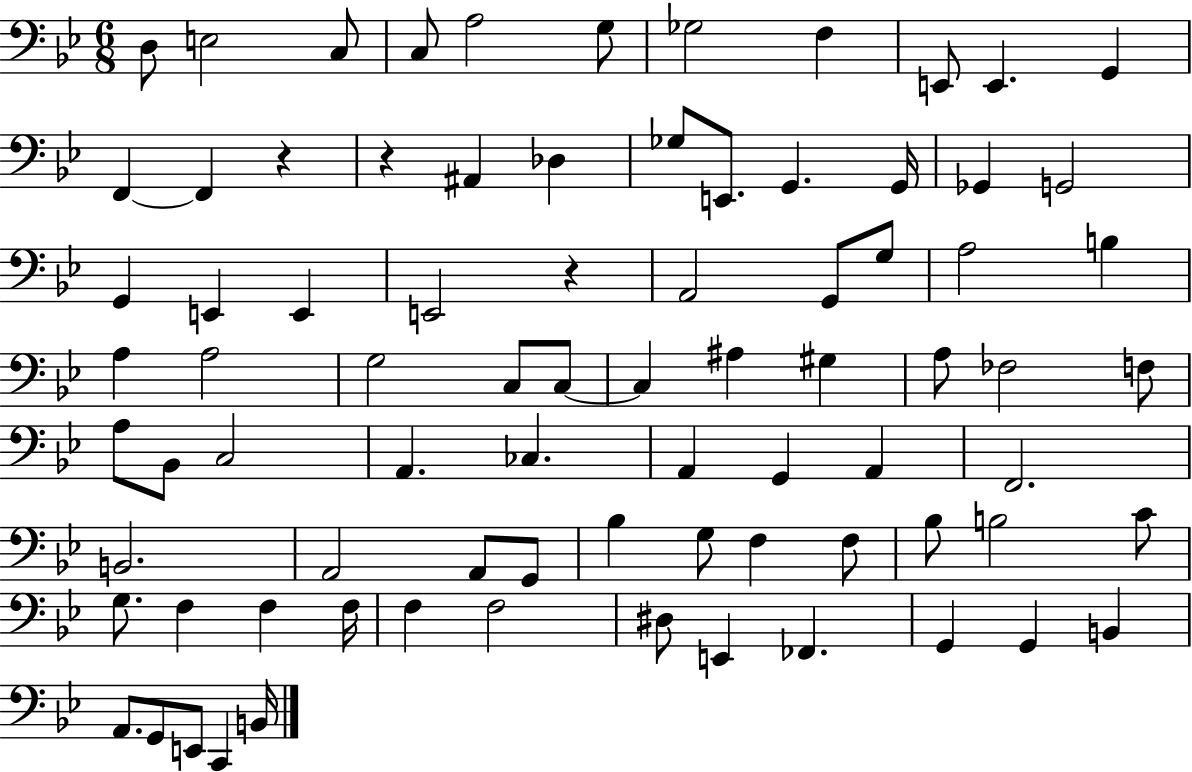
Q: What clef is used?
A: bass